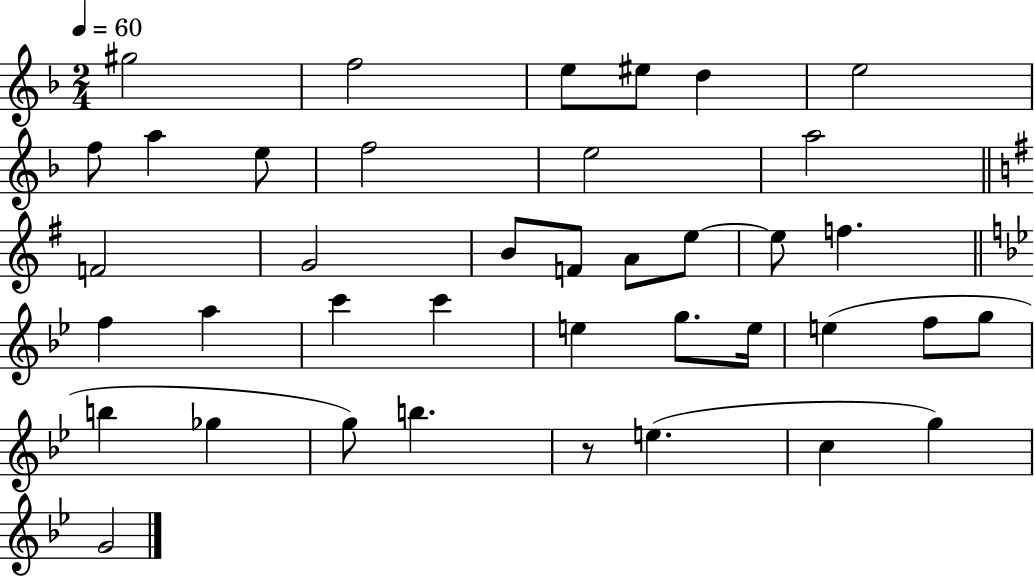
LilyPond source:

{
  \clef treble
  \numericTimeSignature
  \time 2/4
  \key f \major
  \tempo 4 = 60
  gis''2 | f''2 | e''8 eis''8 d''4 | e''2 | \break f''8 a''4 e''8 | f''2 | e''2 | a''2 | \break \bar "||" \break \key g \major f'2 | g'2 | b'8 f'8 a'8 e''8~ | e''8 f''4. | \break \bar "||" \break \key bes \major f''4 a''4 | c'''4 c'''4 | e''4 g''8. e''16 | e''4( f''8 g''8 | \break b''4 ges''4 | g''8) b''4. | r8 e''4.( | c''4 g''4) | \break g'2 | \bar "|."
}